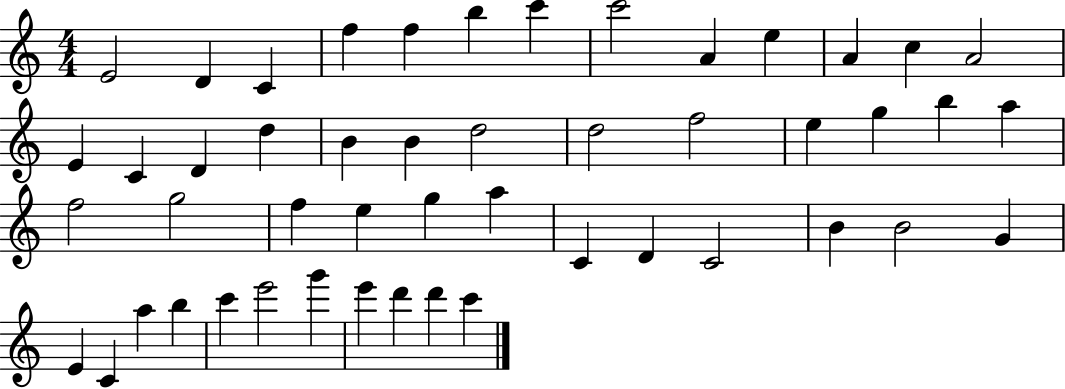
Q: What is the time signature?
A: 4/4